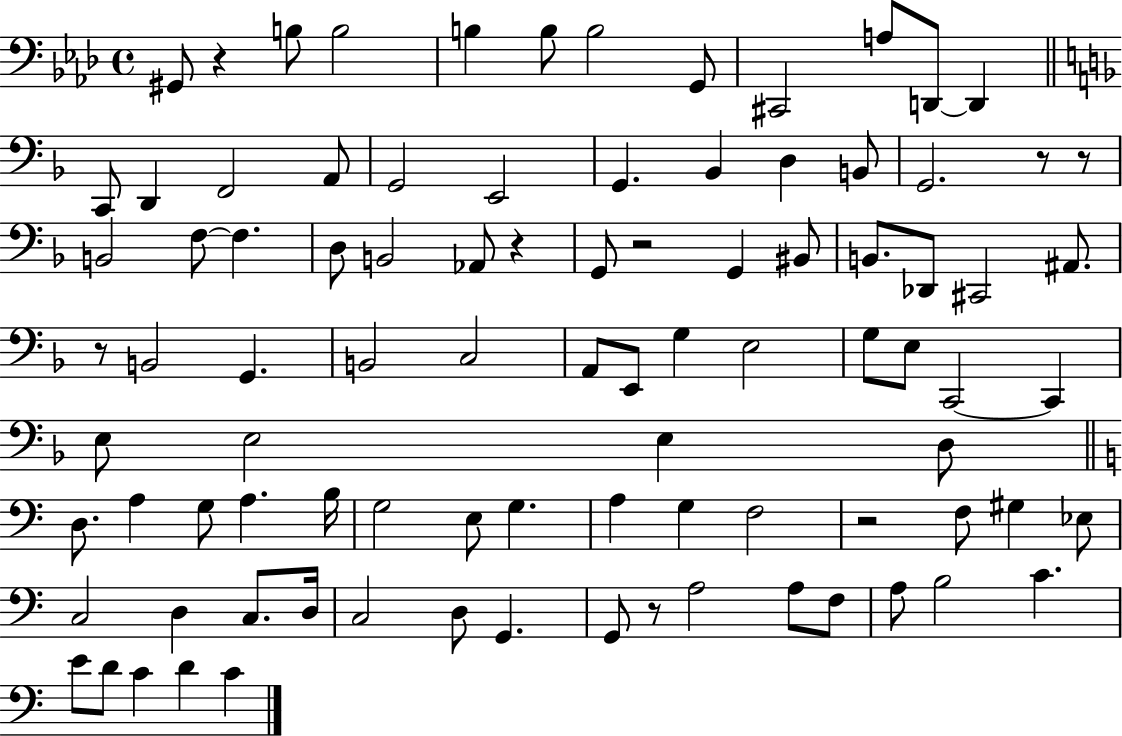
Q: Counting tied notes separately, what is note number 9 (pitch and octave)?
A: A3